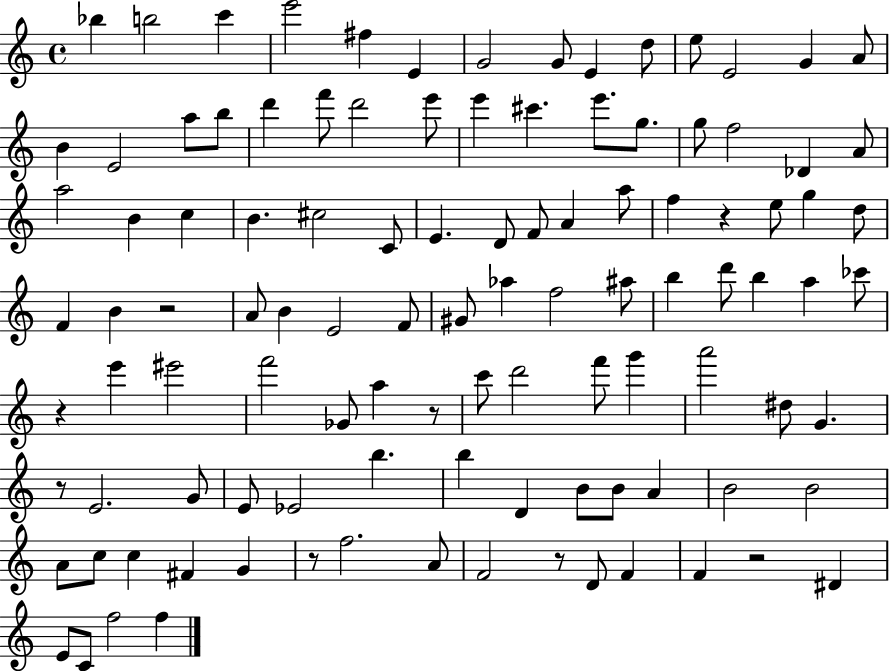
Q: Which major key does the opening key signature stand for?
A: C major